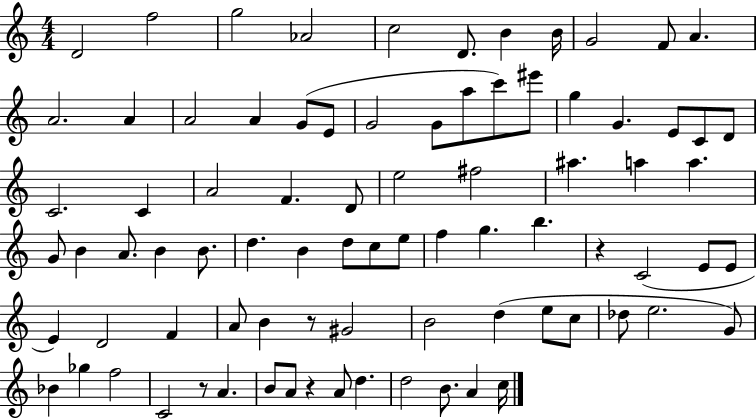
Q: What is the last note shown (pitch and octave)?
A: C5